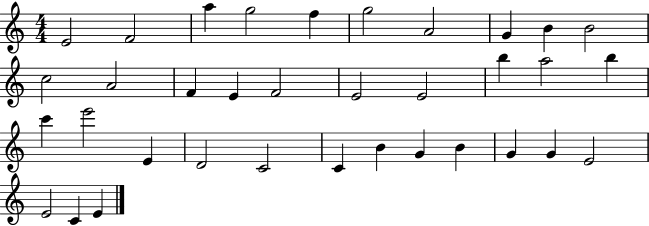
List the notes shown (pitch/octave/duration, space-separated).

E4/h F4/h A5/q G5/h F5/q G5/h A4/h G4/q B4/q B4/h C5/h A4/h F4/q E4/q F4/h E4/h E4/h B5/q A5/h B5/q C6/q E6/h E4/q D4/h C4/h C4/q B4/q G4/q B4/q G4/q G4/q E4/h E4/h C4/q E4/q